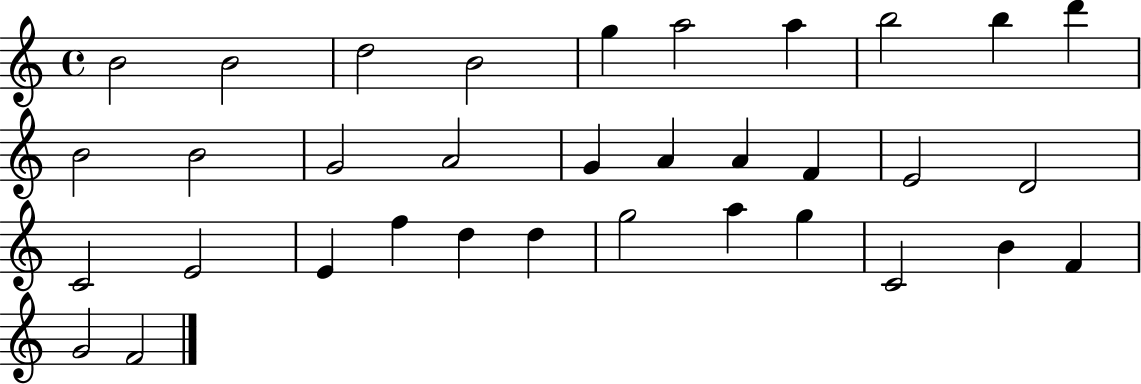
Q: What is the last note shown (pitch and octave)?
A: F4